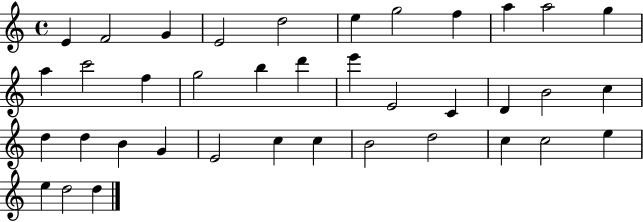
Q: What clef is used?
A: treble